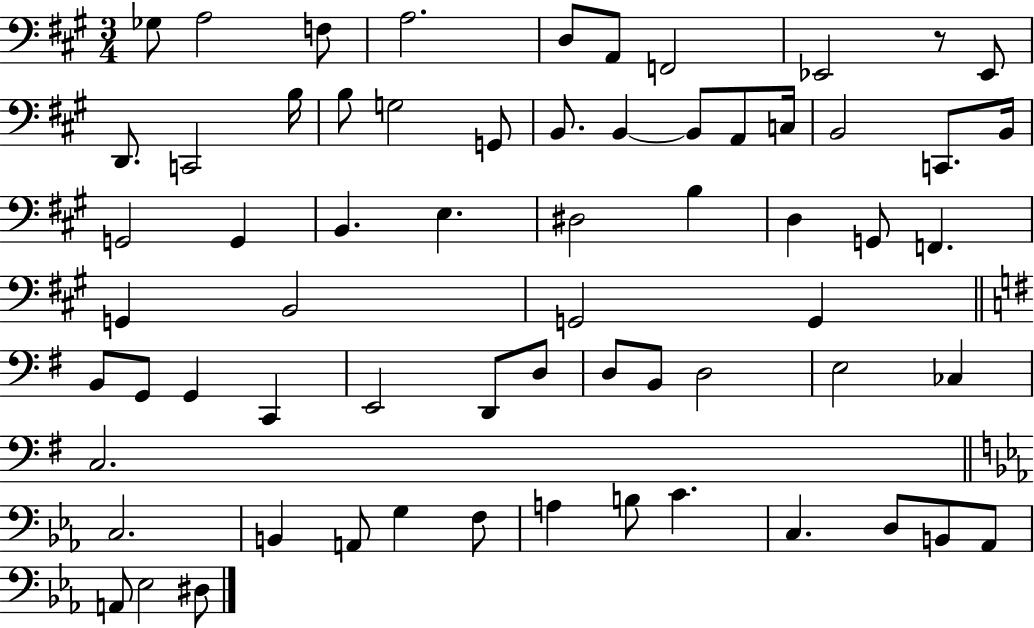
Gb3/e A3/h F3/e A3/h. D3/e A2/e F2/h Eb2/h R/e Eb2/e D2/e. C2/h B3/s B3/e G3/h G2/e B2/e. B2/q B2/e A2/e C3/s B2/h C2/e. B2/s G2/h G2/q B2/q. E3/q. D#3/h B3/q D3/q G2/e F2/q. G2/q B2/h G2/h G2/q B2/e G2/e G2/q C2/q E2/h D2/e D3/e D3/e B2/e D3/h E3/h Cb3/q C3/h. C3/h. B2/q A2/e G3/q F3/e A3/q B3/e C4/q. C3/q. D3/e B2/e Ab2/e A2/e Eb3/h D#3/e